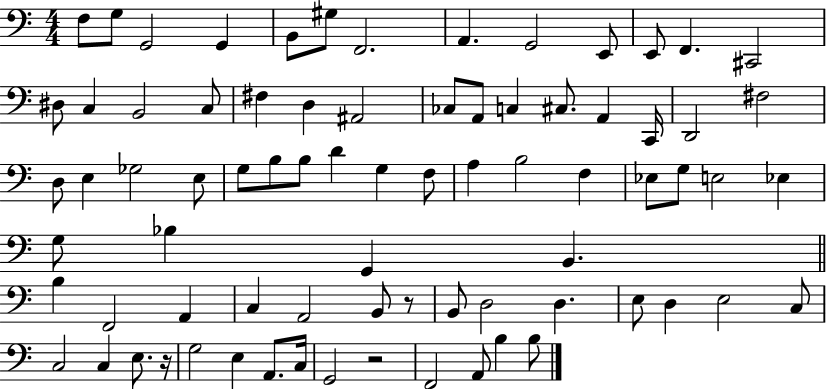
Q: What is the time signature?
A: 4/4